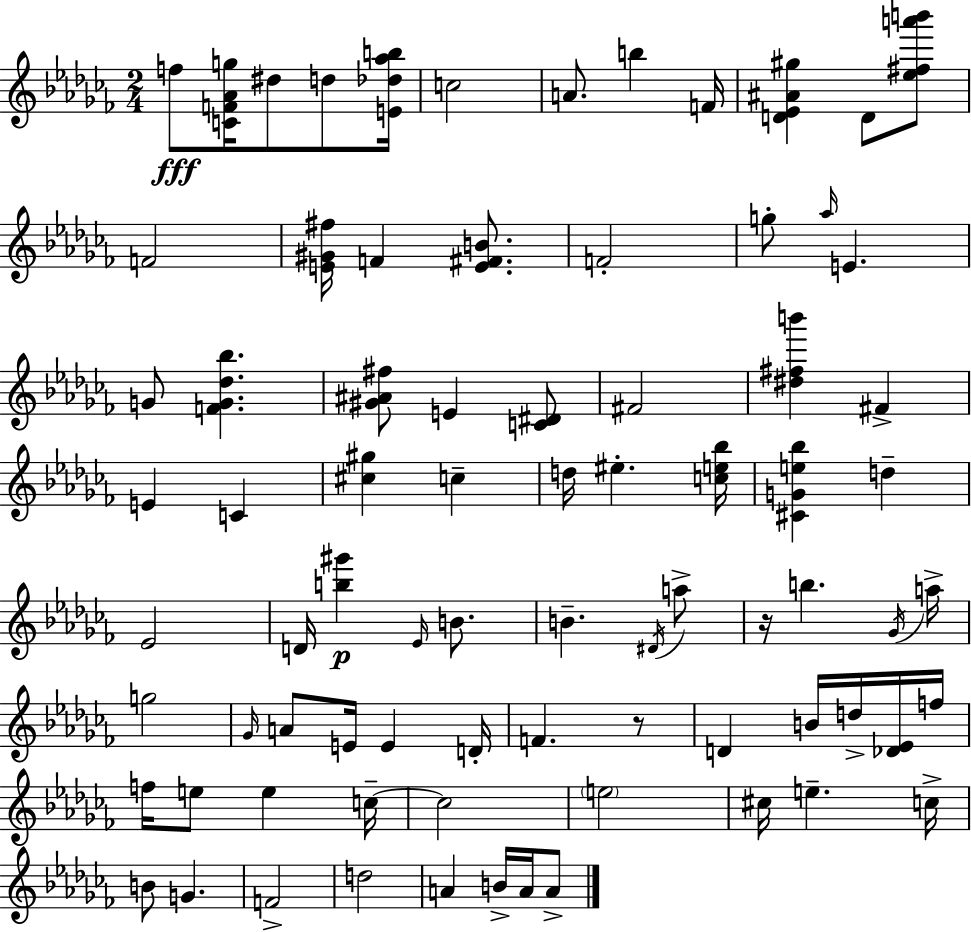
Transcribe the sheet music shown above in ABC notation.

X:1
T:
M:2/4
L:1/8
K:Abm
!fff!=f [=C=FA=g]/2 ^d =d [=E_da=b]/2 | =c4 | =A3/2 =b2 =F/2 | [=DE^A^g]2 =D [e^f=a'=b'] |
=F4 | [=E^G^f]/2 =F2 [=E^F=B]3/2 | .=F4 | .=g {a/2} =E3 |
=G [=F=Gdb]3 | [^G^A^f] =E2 [=C^D] | ^F4 | [^d^f=b']2 !accent!^F2 |
=E2 =C2 | [^c^g]2 !tenuto!=c2 | =d/2 .^e3 [=c=eb]/2 | [^C=G=eb]2 !tenuto!=d2 |
E4 | =D/2 !p![=b^g']2 {E/2} =B3/2 | !tenuto!=B3 {/^D/2} !accent!=a | z/2 =b3 {/G/2} !accent!=a/2 |
=g4 | {G/2} =A =E/2 =E2 .=D/2 | =F3 z | =D2 =B/2 !accent!=d/2 [_DE]/2 =f/2 |
=f/2 =e =e2 !tenuto!=c/2- | =c4 | =e4 | ^c/2 !tenuto!=e3 !accent!=c/2 |
=B =G3 | !accent!=F4 | =d4 | =A2 !accent!=B/2 =A/2 !accent!=A |]